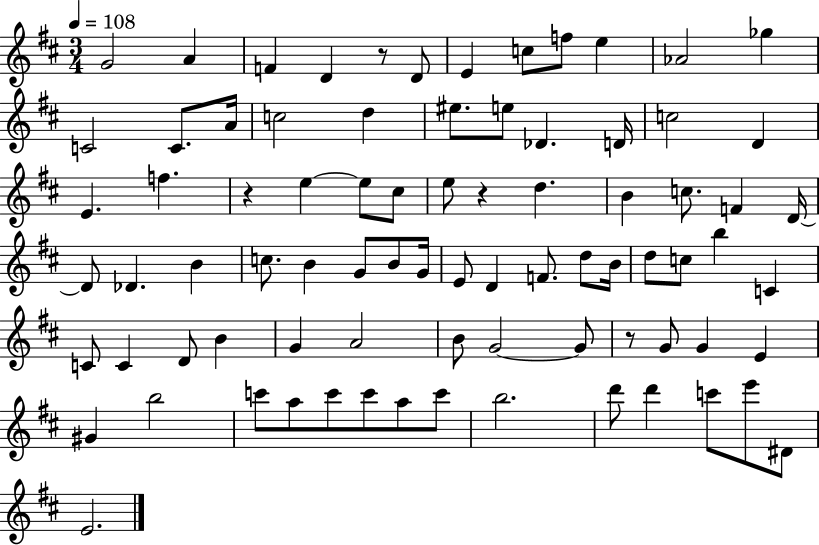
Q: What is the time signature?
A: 3/4